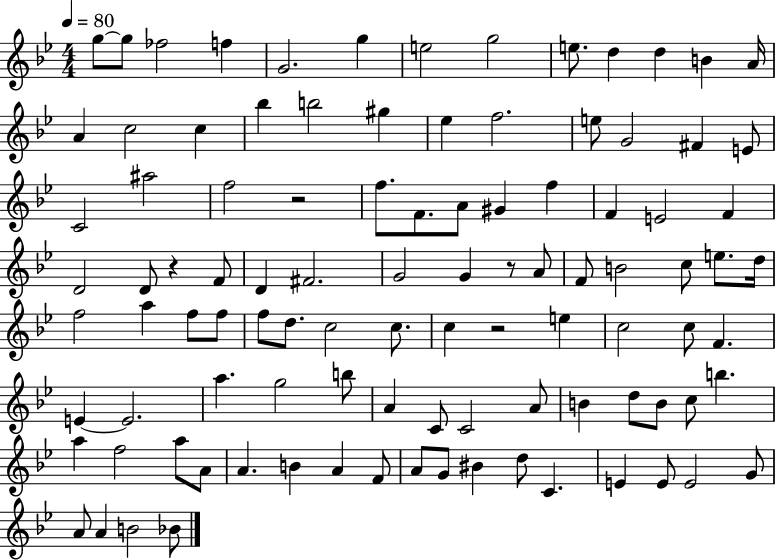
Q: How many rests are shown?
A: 4